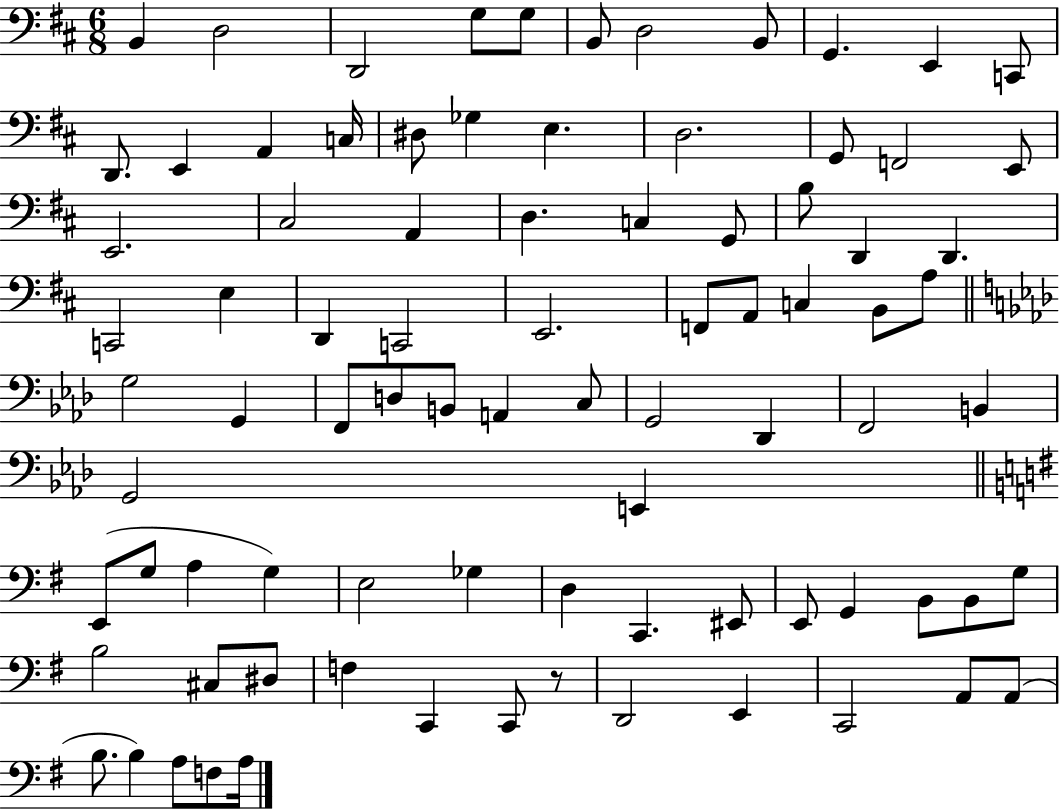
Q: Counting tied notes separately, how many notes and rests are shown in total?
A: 85